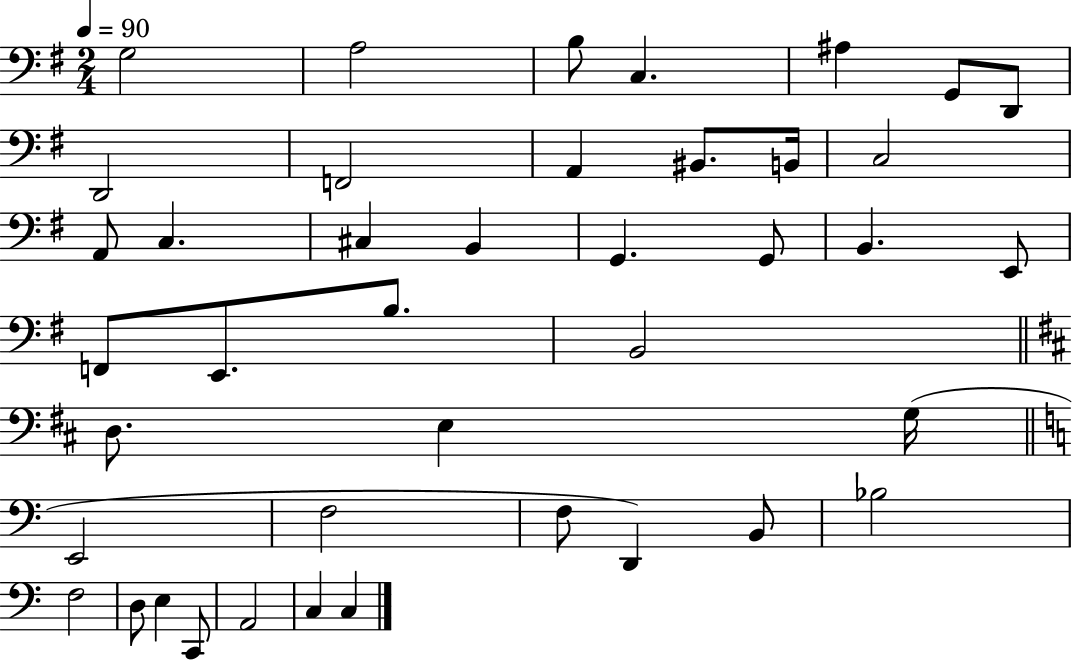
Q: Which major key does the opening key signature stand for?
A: G major